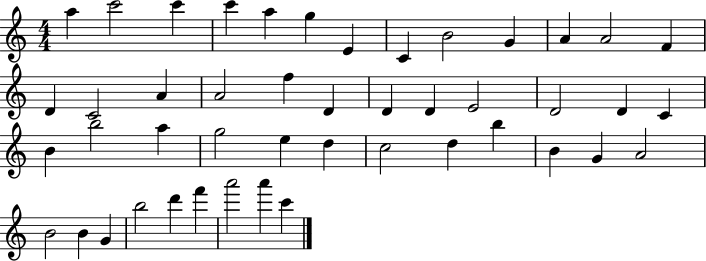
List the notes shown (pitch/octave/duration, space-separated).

A5/q C6/h C6/q C6/q A5/q G5/q E4/q C4/q B4/h G4/q A4/q A4/h F4/q D4/q C4/h A4/q A4/h F5/q D4/q D4/q D4/q E4/h D4/h D4/q C4/q B4/q B5/h A5/q G5/h E5/q D5/q C5/h D5/q B5/q B4/q G4/q A4/h B4/h B4/q G4/q B5/h D6/q F6/q A6/h A6/q C6/q